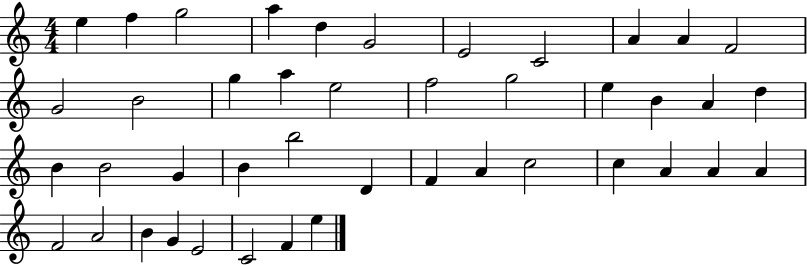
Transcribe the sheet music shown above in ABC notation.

X:1
T:
M:4/4
L:1/8
K:C
e2 f2 g4 | a2 d2 G4 | E4 C4 | A2 A2 F4 |
G4 B4 | g2 a2 e4 | f4 g4 | e2 B2 A2 d2 |
B2 B4 G2 | B2 b4 D2 | F2 A2 c4 | c2 A2 A2 A2 |
F4 A4 | B2 G2 E4 | C4 F2 e2 |]